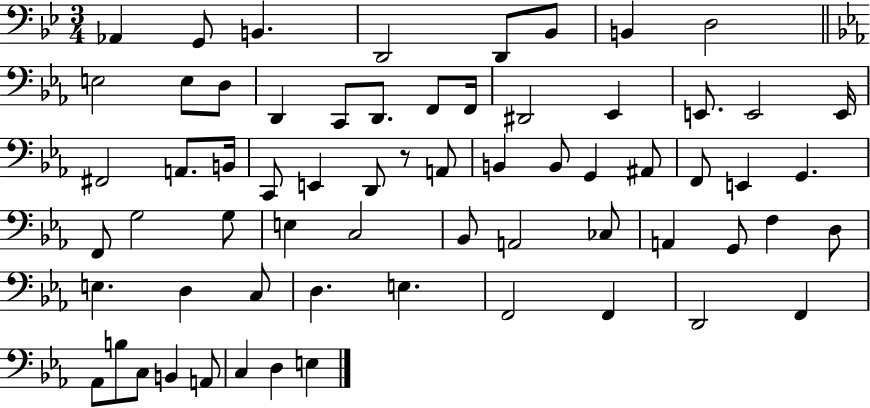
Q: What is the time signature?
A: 3/4